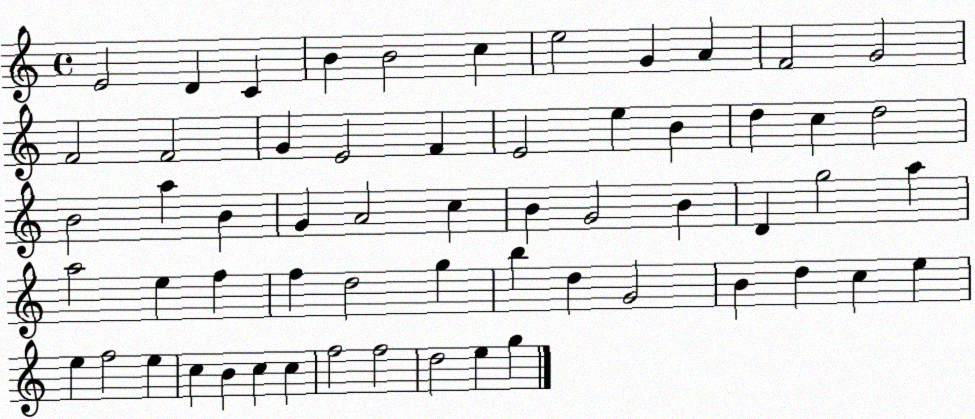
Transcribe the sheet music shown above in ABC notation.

X:1
T:
M:C
L:1/8
K:C
E4 D2 C2 | B2 B4 c2 | e4 G2 A2 | F4 G4 |
F4 F4 | G2 E4 F2 | E4 e2 B2 | d2 c2 d4 |
B4 a2 B2 | G2 A4 c2 | B2 G4 B2 | D2 g4 a2 |
a4 e2 f2 | f2 d4 g2 | b2 d2 G4 | B2 d2 c2 e2 |
e2 f4 e2 | c2 B2 c2 c2 | f4 f4 | d4 e2 g2 |]